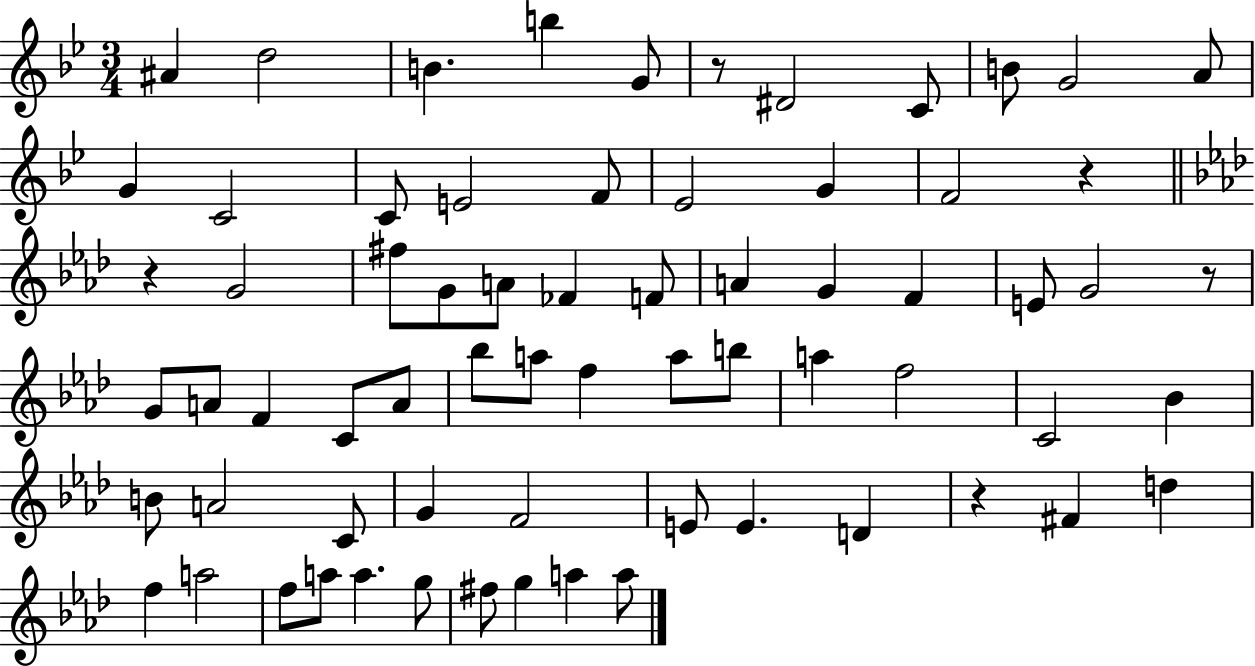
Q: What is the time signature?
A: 3/4